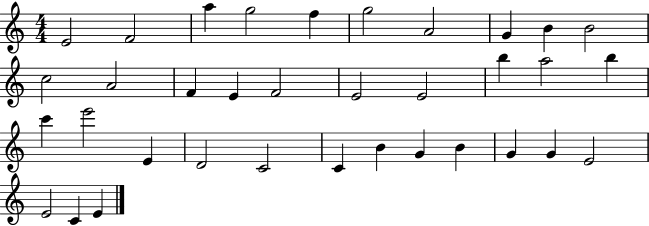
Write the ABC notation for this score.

X:1
T:
M:4/4
L:1/8
K:C
E4 F4 | a2 g4 f2 | g4 A4 | G2 B2 B4 |
c4 A4 | F2 E2 F4 | E4 E4 | b2 a4 b2 |
c'2 e'4 E2 | D4 C4 | C2 B2 G2 B2 | G2 G2 E4 |
E4 C2 E2 |]